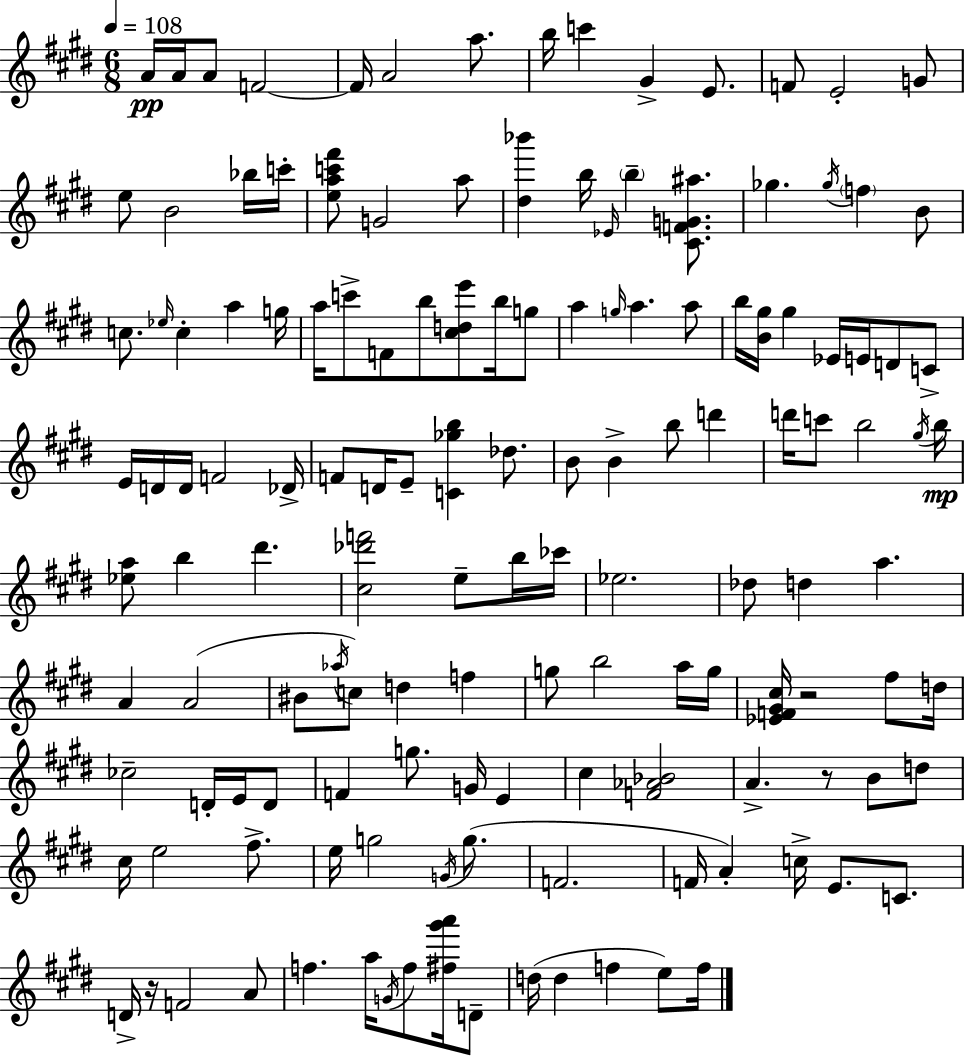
{
  \clef treble
  \numericTimeSignature
  \time 6/8
  \key e \major
  \tempo 4 = 108
  a'16\pp a'16 a'8 f'2~ | f'16 a'2 a''8. | b''16 c'''4 gis'4-> e'8. | f'8 e'2-. g'8 | \break e''8 b'2 bes''16 c'''16-. | <e'' a'' c''' fis'''>8 g'2 a''8 | <dis'' bes'''>4 b''16 \grace { ees'16 } \parenthesize b''4-- <cis' f' g' ais''>8. | ges''4. \acciaccatura { ges''16 } \parenthesize f''4 b'8 | \break c''8. \grace { ees''16 } c''4-. a''4 g''16 | a''16 c'''8-> f'8 b''8 <cis'' d'' e'''>8 b''16 g''8 | a''4 \grace { g''16 } a''4. a''8 | b''16 <b' gis''>16 gis''4 ees'16 e'16 d'8 c'8-> | \break e'16 d'16 d'16 f'2 des'16-> | f'8 d'16 e'8-- <c' ges'' b''>4 des''8. | b'8 b'4-> b''8 d'''4 | d'''16 c'''8 b''2 \acciaccatura { gis''16 }\mp b''16 | \break <ees'' a''>8 b''4 dis'''4. | <cis'' des''' f'''>2 e''8-- b''16 ces'''16 | ees''2. | des''8 d''4 a''4. | \break a'4 a'2( | bis'8 \acciaccatura { aes''16 } c''8) d''4 f''4 | g''8 b''2 a''16 g''16 | <ees' f' gis' cis''>16 r2 fis''8 d''16 | \break ces''2-- d'16-. e'16 d'8 | f'4 g''8. g'16 e'4 | cis''4 <f' aes' bes'>2 | a'4.-> r8 b'8 d''8 | \break cis''16 e''2 fis''8.-> | e''16 g''2 \acciaccatura { g'16 }( g''8. | f'2. | f'16 a'4-.) c''16-> e'8. c'8. | \break d'16-> r16 f'2 a'8 | f''4. a''16 \acciaccatura { g'16 } f''8 <fis'' gis''' a'''>16 d'8-- | d''16( d''4 f''4 e''8) f''16 | \bar "|."
}